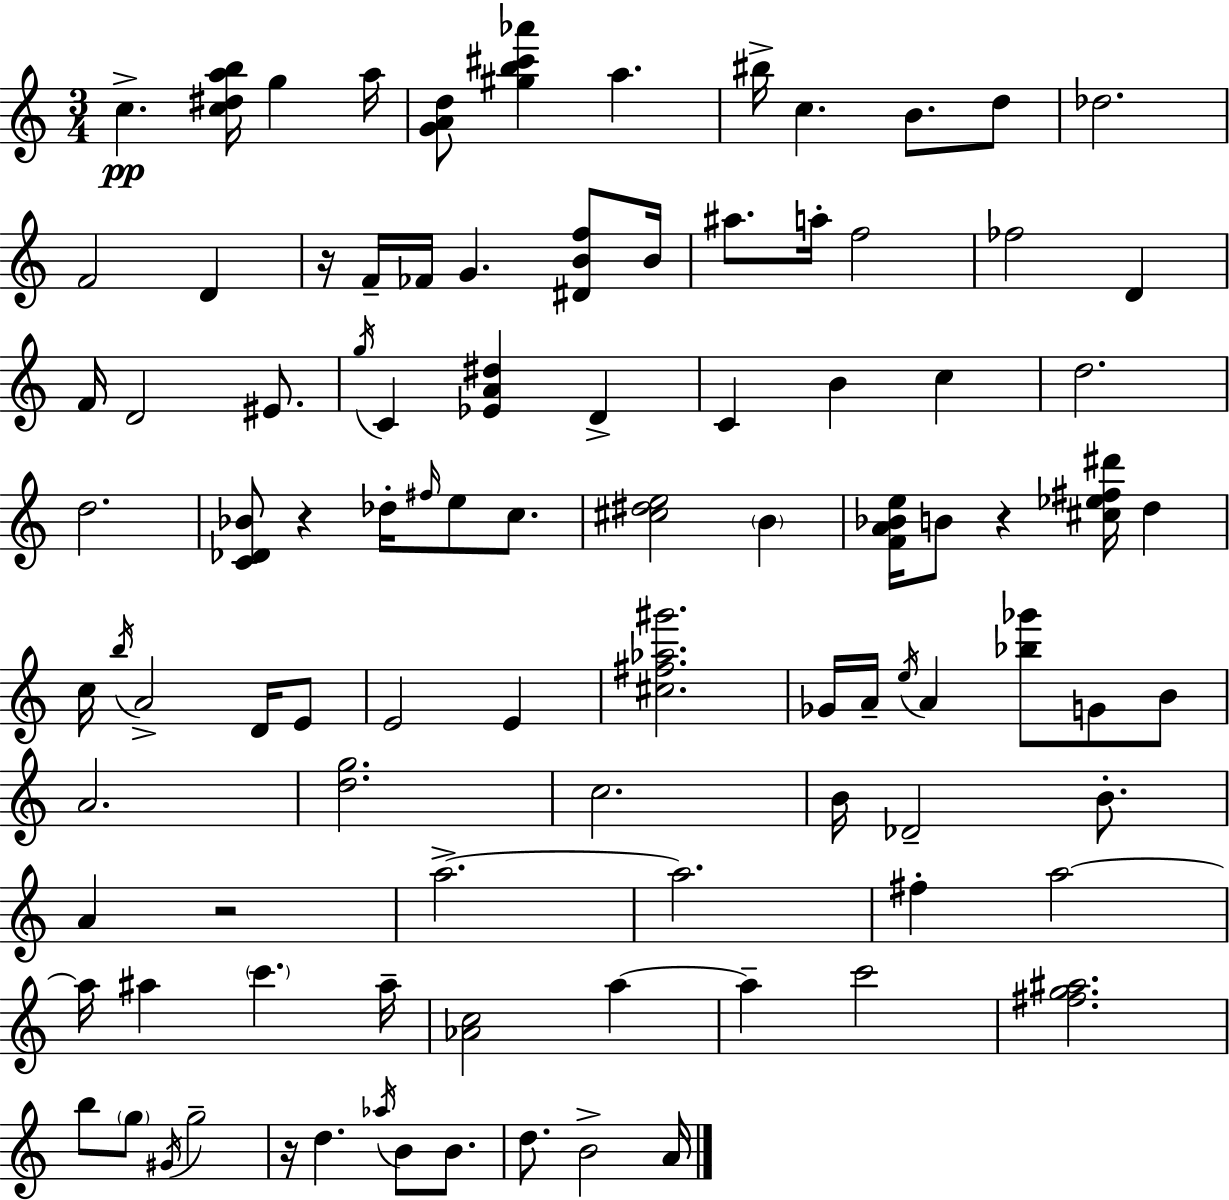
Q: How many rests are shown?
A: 5